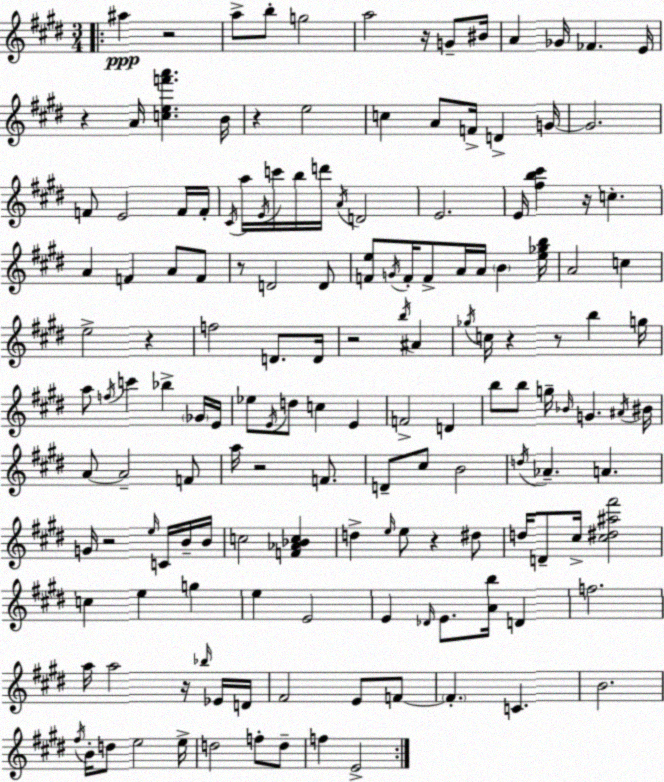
X:1
T:
M:3/4
L:1/8
K:E
|: !ppp!^a2 z4 | !accent!a .b =g4 | a4 z/2 !tenuto!=G ^B/2 | A2 _G/2 _F3 E/2 |
z2 A/2 [=ce=f'a']3 B/2 | z2 e4 | =c2 A !accent!=F/2 !accent!=D2 =G/2- | =G6 |
=F E4 =F/2 .=F/2 | {/C/2} a/2 {/E/2} =c'/2 b/2 =d'/2 {/A/2} =D4 | E6 | E/2 [fbc']2 z/2 .=c3 |
A2 =F2 A =F | z =D4 =D | [=Fe] {/=G/2} .=F/2 !accent!=F A/2 A/2 B2 [e_gb]/2 | A4 =c2 |
!accent!e4 z2 | =f4 =D3/2 =D/2 | z4 {/b/2} ^A2 | {/_g/2} =c/2 z2 z b2 =g/2 |
a {/=f/2} =c'2 !accent!_b2 _G/2 E/2 | _e {/=E/2} =d =c2 =E2 | !accent!=F4 =D2 | b b !tenuto!=g/2 {_B/2} =G3 {/^A/2} ^B/2 |
A- !tenuto!A4 =F | a/2 z4 =F3/2 | !tenuto!=D c B4 | {/=d/2} !tenuto!_A3 =A3 |
=G/2 z4 {e/2} =C/2 !tenuto!B/2 B/2 | =c4 [=F_A_B=c]2 | !accent!=d2 {e/2} e z2 ^d | =d/2 !tenuto!=D !accent!c/2 [c^d^af']4 |
=c2 e2 =g2 | e2 E4 | E2 {_D/2} E3/2 [Ab]/2 =D2 | =f6 |
a/2 a4 z/2 {_b/2} _E/2 =D/2 | F4 E =F- | .=F3 =C3 | B6 |
{/f/2} .B/2 =d e4 !accent!e/2 | =d4 .=f !tenuto!=d | =f2 !accent!E4 :|